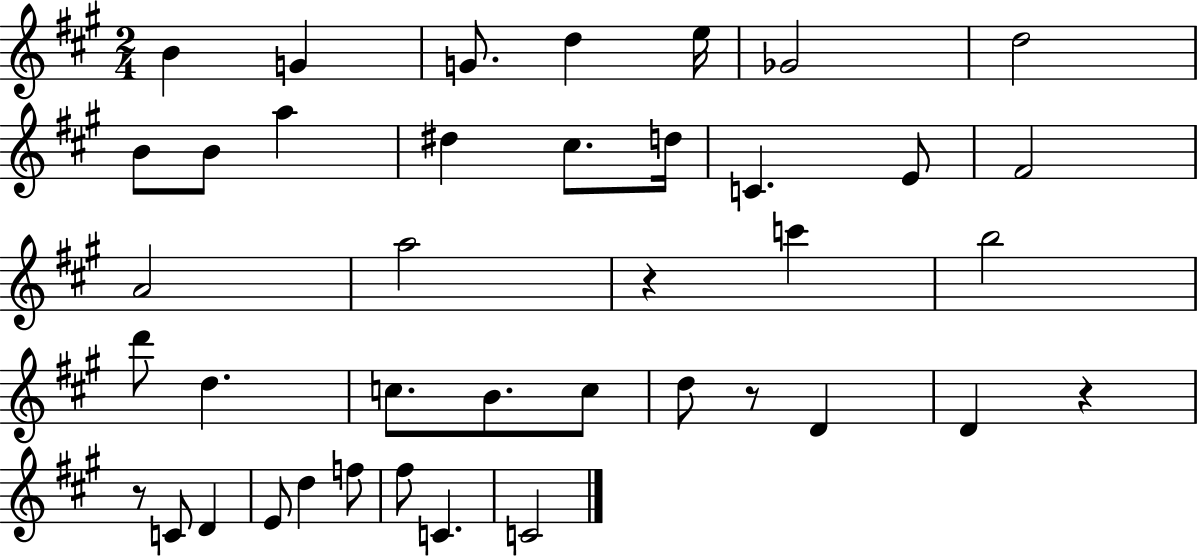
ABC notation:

X:1
T:
M:2/4
L:1/8
K:A
B2 =G2 | =G3/2 d2 e/2 | _G4 | d4 |
B B a2 | ^d2 c3/2 =d/2 | =C3 E | F4 |
A4 | a4 | z2 =c'2 | b4 |
d' d3 | =c3/2 B3/2 =c | d z D2 | D2 z2 |
z =C D2 | E d2 =f | f =C3 | =C4 |]